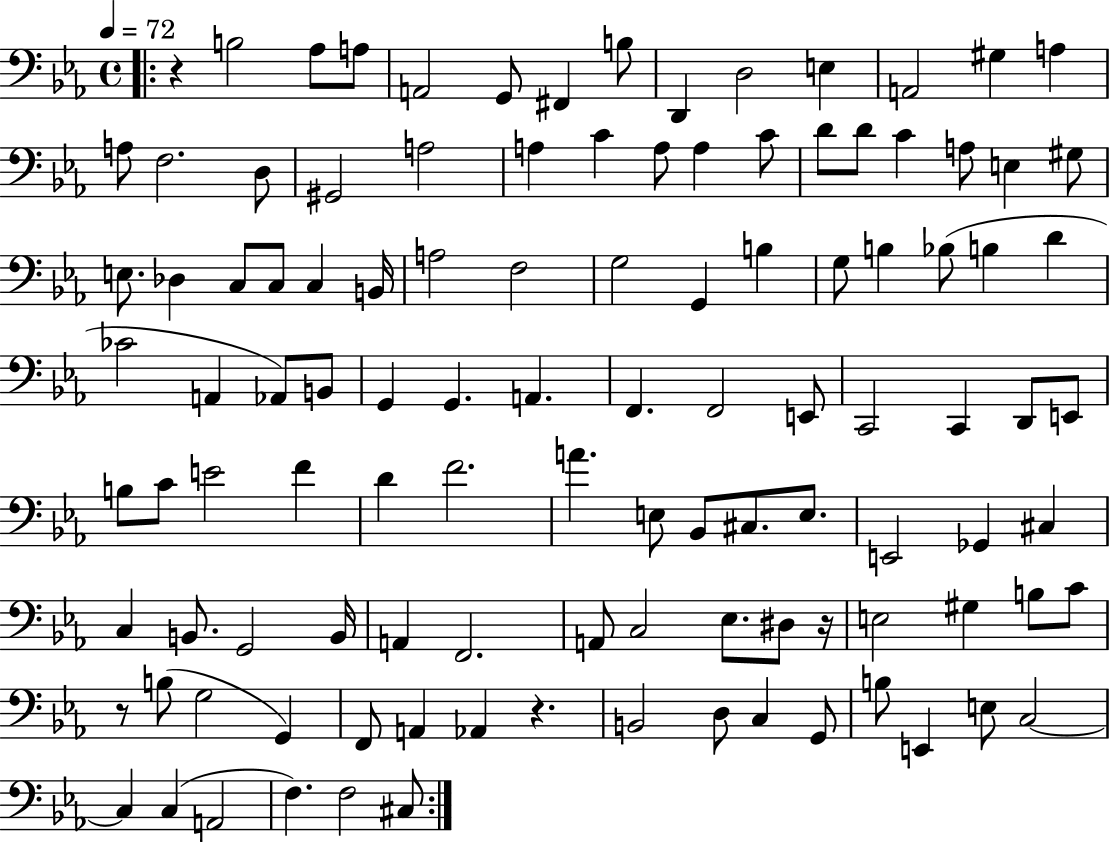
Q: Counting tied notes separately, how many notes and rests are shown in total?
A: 111